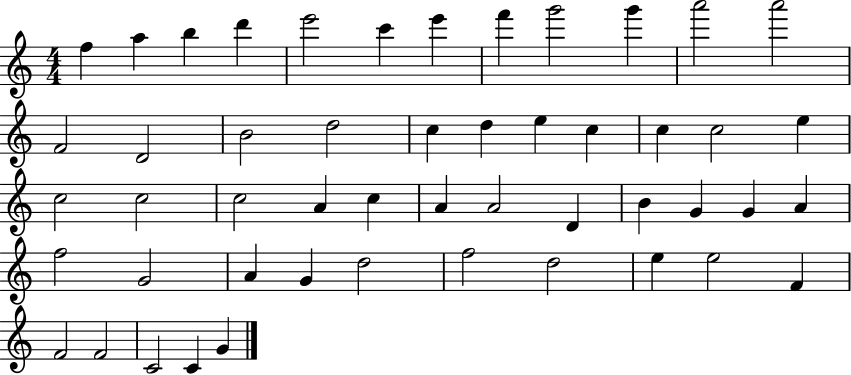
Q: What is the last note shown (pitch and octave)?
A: G4